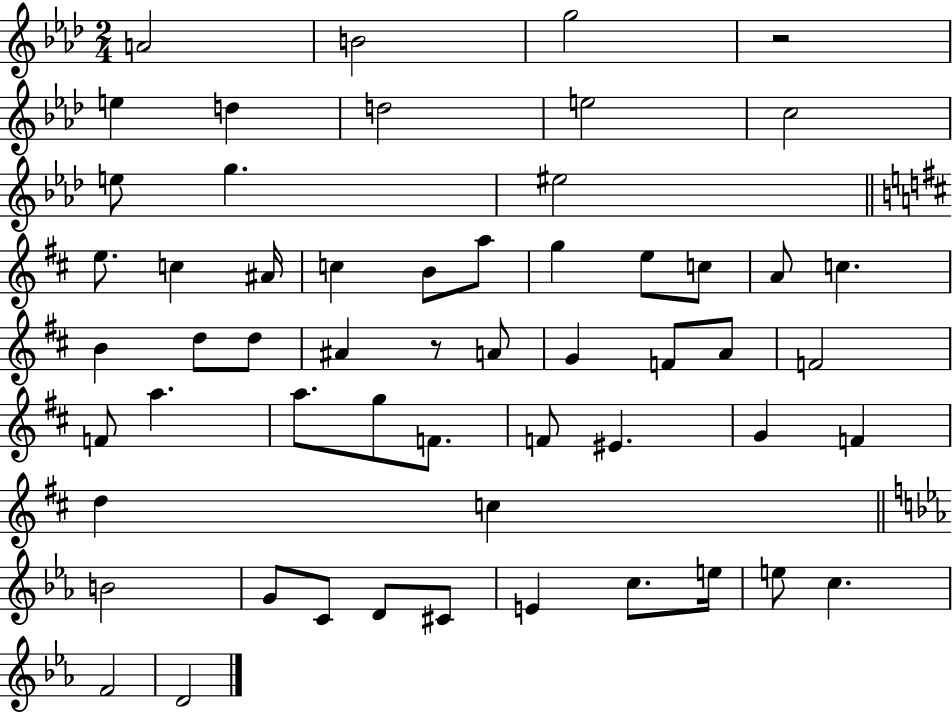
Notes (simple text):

A4/h B4/h G5/h R/h E5/q D5/q D5/h E5/h C5/h E5/e G5/q. E#5/h E5/e. C5/q A#4/s C5/q B4/e A5/e G5/q E5/e C5/e A4/e C5/q. B4/q D5/e D5/e A#4/q R/e A4/e G4/q F4/e A4/e F4/h F4/e A5/q. A5/e. G5/e F4/e. F4/e E#4/q. G4/q F4/q D5/q C5/q B4/h G4/e C4/e D4/e C#4/e E4/q C5/e. E5/s E5/e C5/q. F4/h D4/h